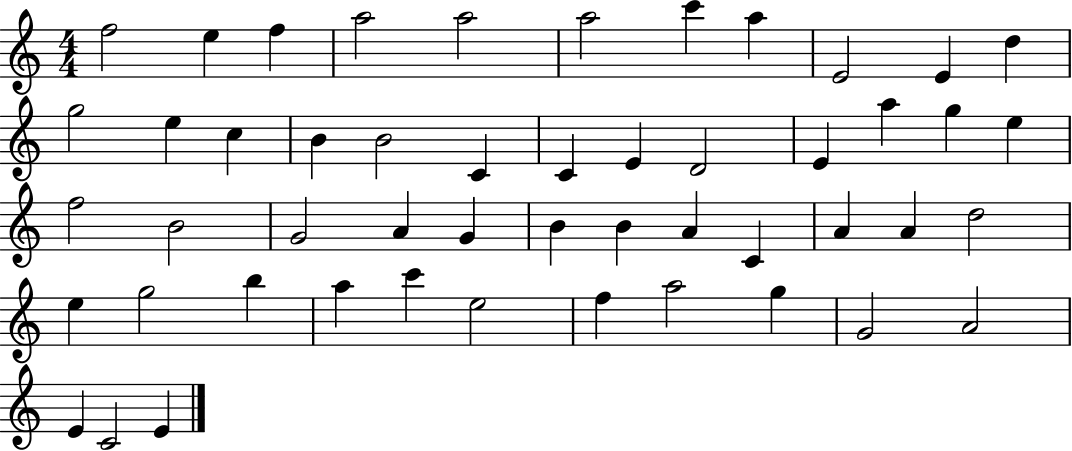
X:1
T:
M:4/4
L:1/8
K:C
f4 e2 f2 | a4 a4 | a4 c'2 a2 | E4 E2 d2 |
g4 e2 c2 | B2 B4 C2 | C2 E2 D4 | E2 a2 g2 e2 |
f4 B4 | G4 A2 G2 | B2 B2 A2 C2 | A2 A2 d4 |
e2 g4 b2 | a2 c'2 e4 | f2 a4 g2 | G4 A4 |
E2 C4 E2 |]